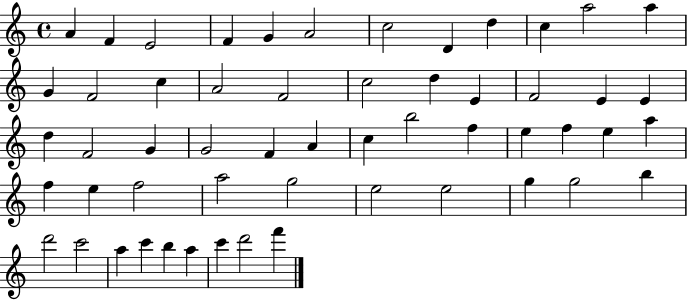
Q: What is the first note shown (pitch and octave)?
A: A4